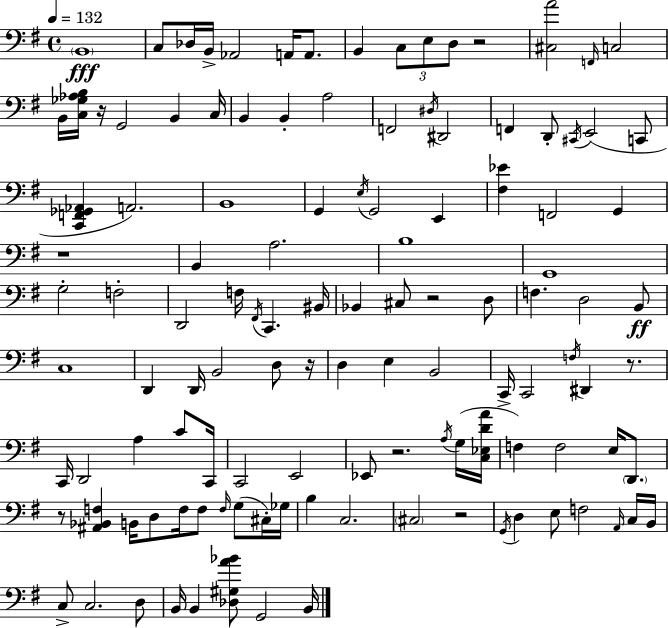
X:1
T:
M:C
L:1/8
Q:1/4=132
K:G clef=bass
!fff!B,,8 | C, _D,/2 !accent!B,,/2 _A,,4 =A,,/2 =A,,3/2 | B,,2 (3C, E, D, z4 | [^C,A]4 {=F,,/2} =C,4 |
B,,/2 [C,_G,_A,B,]/2 z/2 =G,,4 B,,2 C,/2 | B,,2 .B,,2 A,4 | =F,,4 {/^D,/2} ^D,,4 | =F,,2 .D,, {/^C,,/2} (E,,4 =C,, |
[C,,=F,,_G,,_A,,]2 =A,,6) | B,,8 | G,,2 {/E,/2} G,,4 E,,2 | [F,_E]2 =F,,4 G,,2 |
z8 | B,,2 A,6 | B,8 | G,,8 |
.G,4 .=F,4 | D,,4 =F,/2 {/^F,,/2} C,,3 ^B,,/2 | _B,,2 ^C, z4 D, | =F,3 D,4 !ff!B,, |
C,8 | D,,2 D,,/2 B,,4 D, z/2 | D,2 E,2 B,,4 | !accent!C,,/2 C,,4 {/=F,/2} ^D,,2 z3/2 |
C,,/2 D,,4 A,2 C C,,/2 | C,,4 E,,4 | _E,, z6 {/A,/2} (G,/2 [C,_E,DA]/2 | =F,2) =F,4 E,/2 D,,3/2 |
z [^A,,_B,,=F,]2 =B,,/2 D, =F,/2 =F, {=F,/2} (G, .^C,/2) _G,/2 | B,2 C,6 | ^C,4 z4 | {/G,,/2} D,2 E, =F,4 {A,,/2} C,/2 B,,/2 |
!accent!C, C,6 D, | B,,/2 B,,2 [_D,^G,A_B] =G,,4 =B,,/2 |]